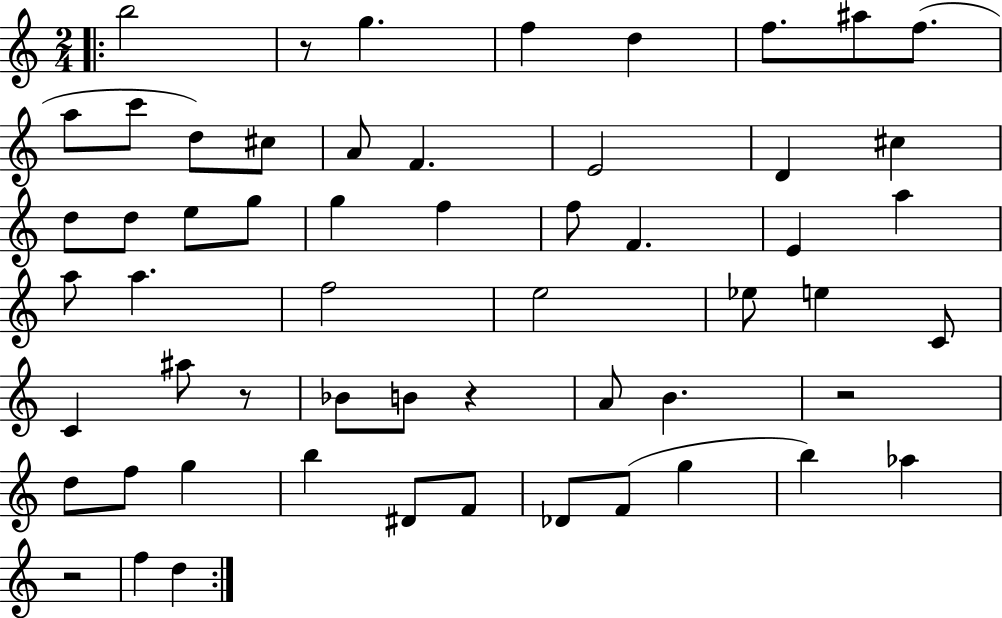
{
  \clef treble
  \numericTimeSignature
  \time 2/4
  \key c \major
  \repeat volta 2 { \bar ".|:" b''2 | r8 g''4. | f''4 d''4 | f''8. ais''8 f''8.( | \break a''8 c'''8 d''8) cis''8 | a'8 f'4. | e'2 | d'4 cis''4 | \break d''8 d''8 e''8 g''8 | g''4 f''4 | f''8 f'4. | e'4 a''4 | \break a''8 a''4. | f''2 | e''2 | ees''8 e''4 c'8 | \break c'4 ais''8 r8 | bes'8 b'8 r4 | a'8 b'4. | r2 | \break d''8 f''8 g''4 | b''4 dis'8 f'8 | des'8 f'8( g''4 | b''4) aes''4 | \break r2 | f''4 d''4 | }
}